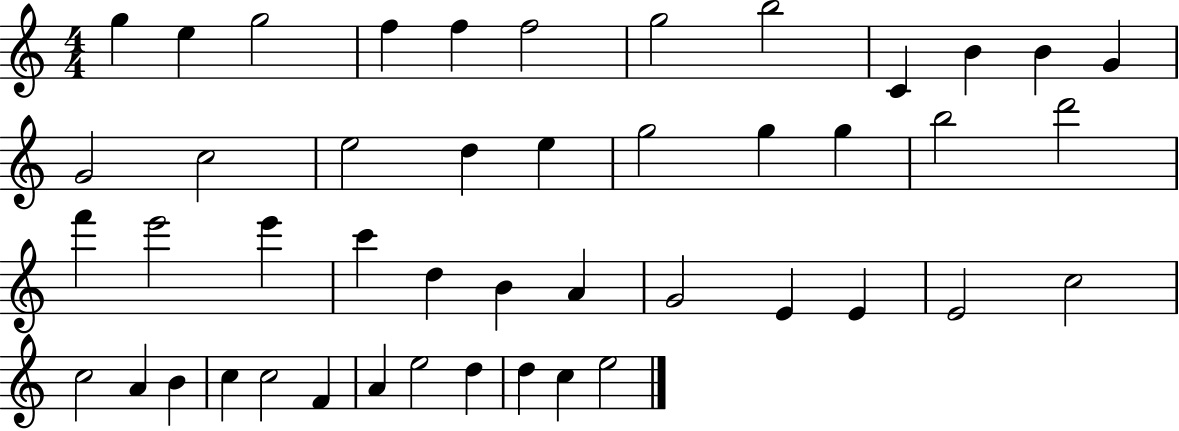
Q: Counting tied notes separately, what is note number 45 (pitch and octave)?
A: C5